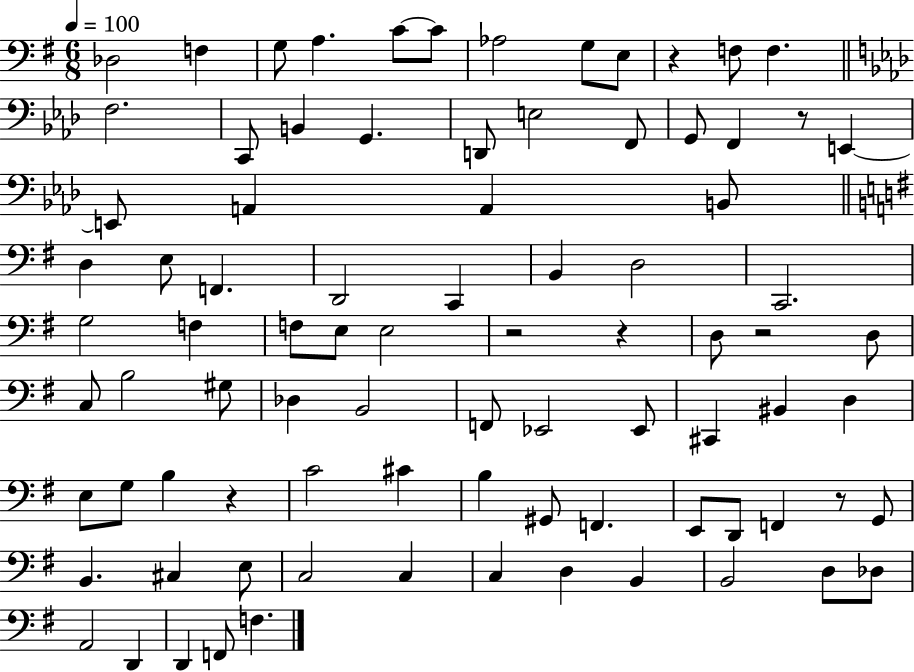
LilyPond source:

{
  \clef bass
  \numericTimeSignature
  \time 6/8
  \key g \major
  \tempo 4 = 100
  des2 f4 | g8 a4. c'8~ c'8 | aes2 g8 e8 | r4 f8 f4. | \break \bar "||" \break \key aes \major f2. | c,8 b,4 g,4. | d,8 e2 f,8 | g,8 f,4 r8 e,4~ | \break e,8 a,4 a,4 b,8 | \bar "||" \break \key g \major d4 e8 f,4. | d,2 c,4 | b,4 d2 | c,2. | \break g2 f4 | f8 e8 e2 | r2 r4 | d8 r2 d8 | \break c8 b2 gis8 | des4 b,2 | f,8 ees,2 ees,8 | cis,4 bis,4 d4 | \break e8 g8 b4 r4 | c'2 cis'4 | b4 gis,8 f,4. | e,8 d,8 f,4 r8 g,8 | \break b,4. cis4 e8 | c2 c4 | c4 d4 b,4 | b,2 d8 des8 | \break a,2 d,4 | d,4 f,8 f4. | \bar "|."
}